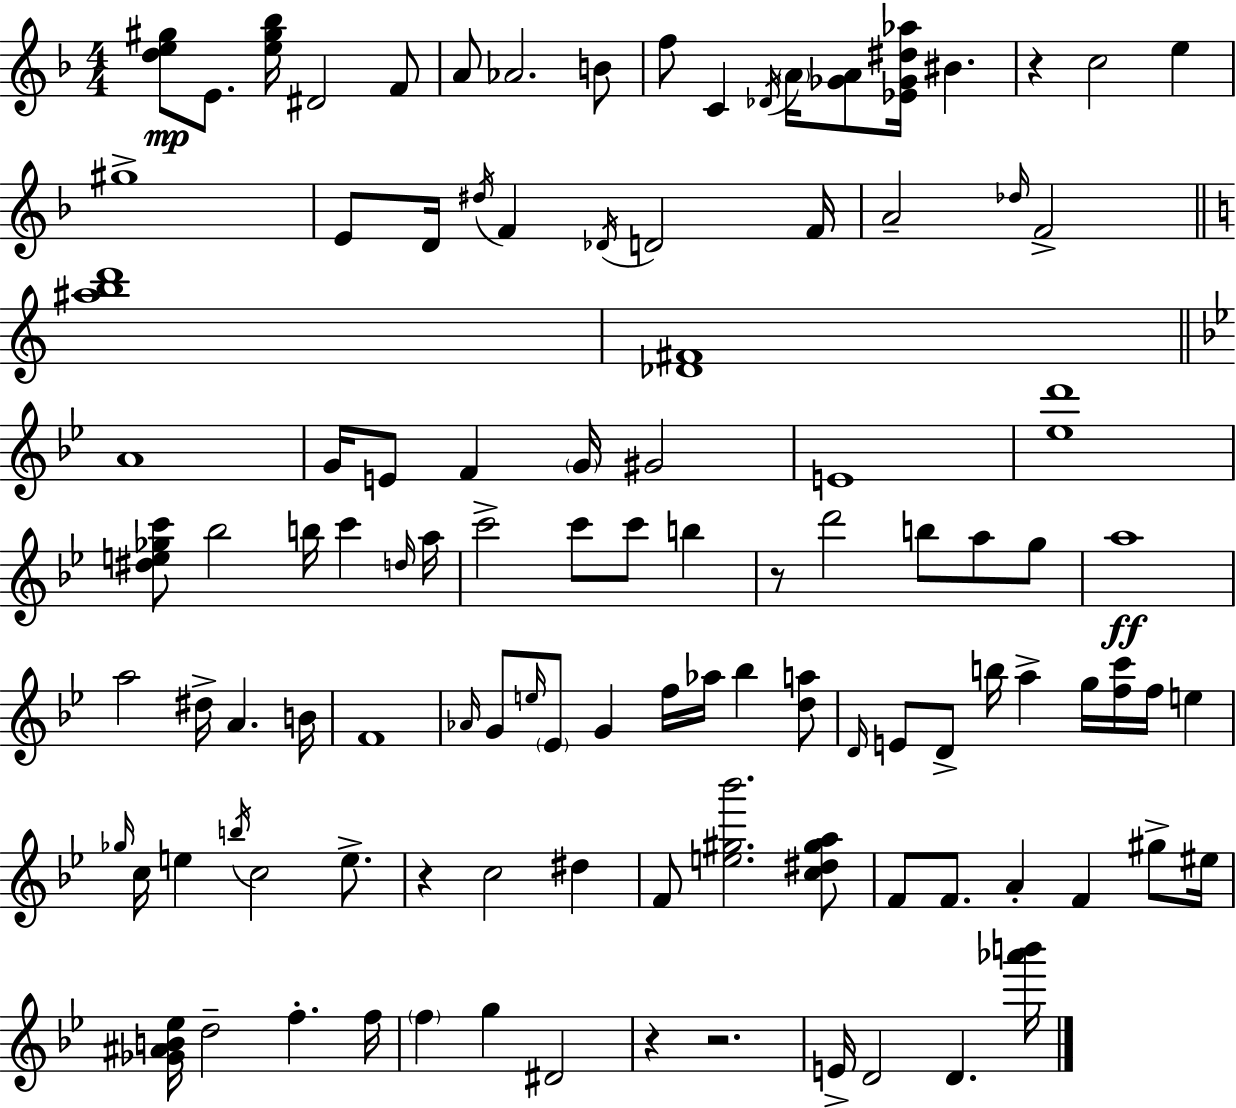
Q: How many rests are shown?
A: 5